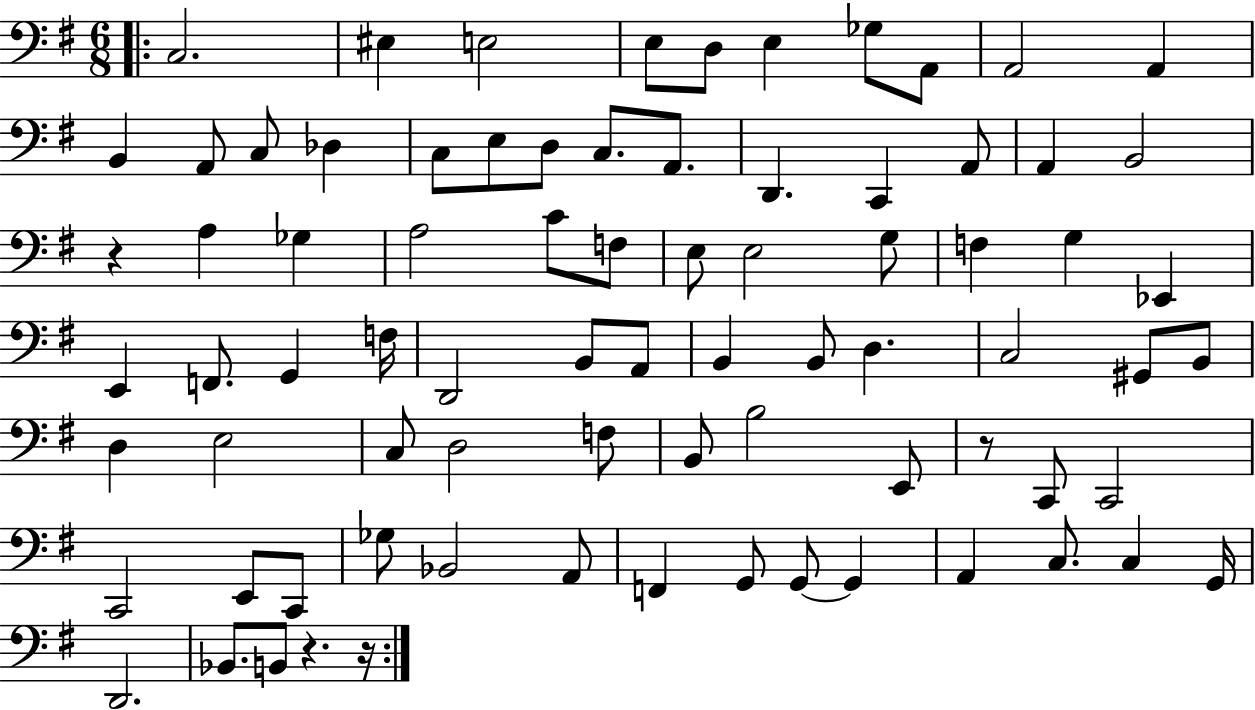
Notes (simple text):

C3/h. E#3/q E3/h E3/e D3/e E3/q Gb3/e A2/e A2/h A2/q B2/q A2/e C3/e Db3/q C3/e E3/e D3/e C3/e. A2/e. D2/q. C2/q A2/e A2/q B2/h R/q A3/q Gb3/q A3/h C4/e F3/e E3/e E3/h G3/e F3/q G3/q Eb2/q E2/q F2/e. G2/q F3/s D2/h B2/e A2/e B2/q B2/e D3/q. C3/h G#2/e B2/e D3/q E3/h C3/e D3/h F3/e B2/e B3/h E2/e R/e C2/e C2/h C2/h E2/e C2/e Gb3/e Bb2/h A2/e F2/q G2/e G2/e G2/q A2/q C3/e. C3/q G2/s D2/h. Bb2/e. B2/e R/q. R/s